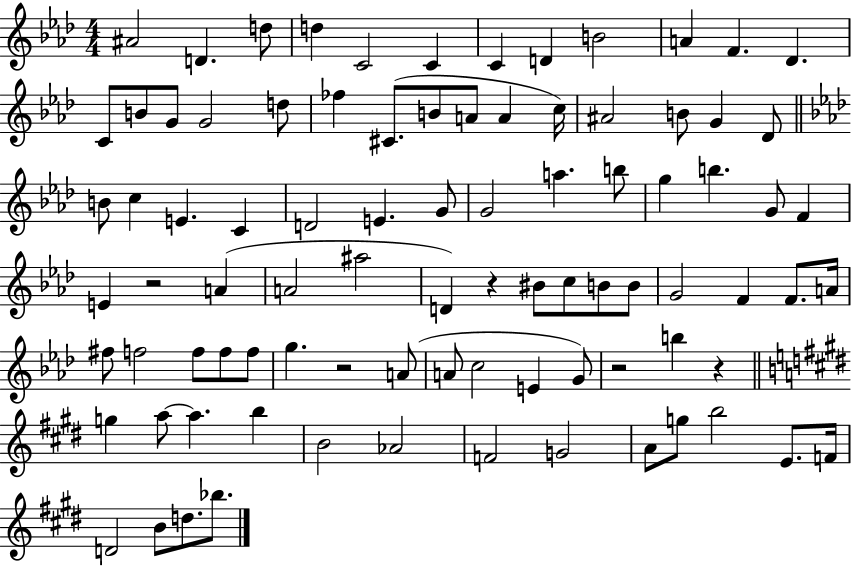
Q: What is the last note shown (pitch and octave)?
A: Bb5